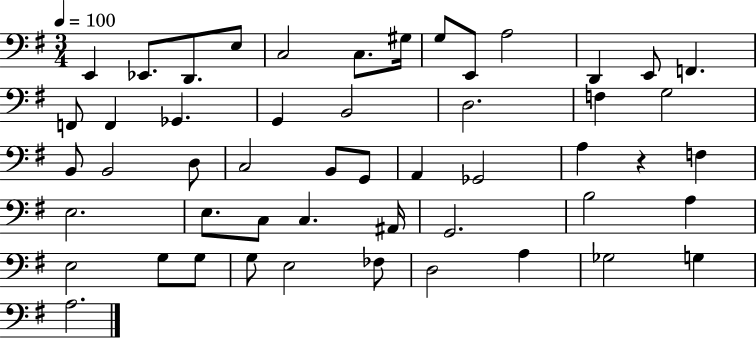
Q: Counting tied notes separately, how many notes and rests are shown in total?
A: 51